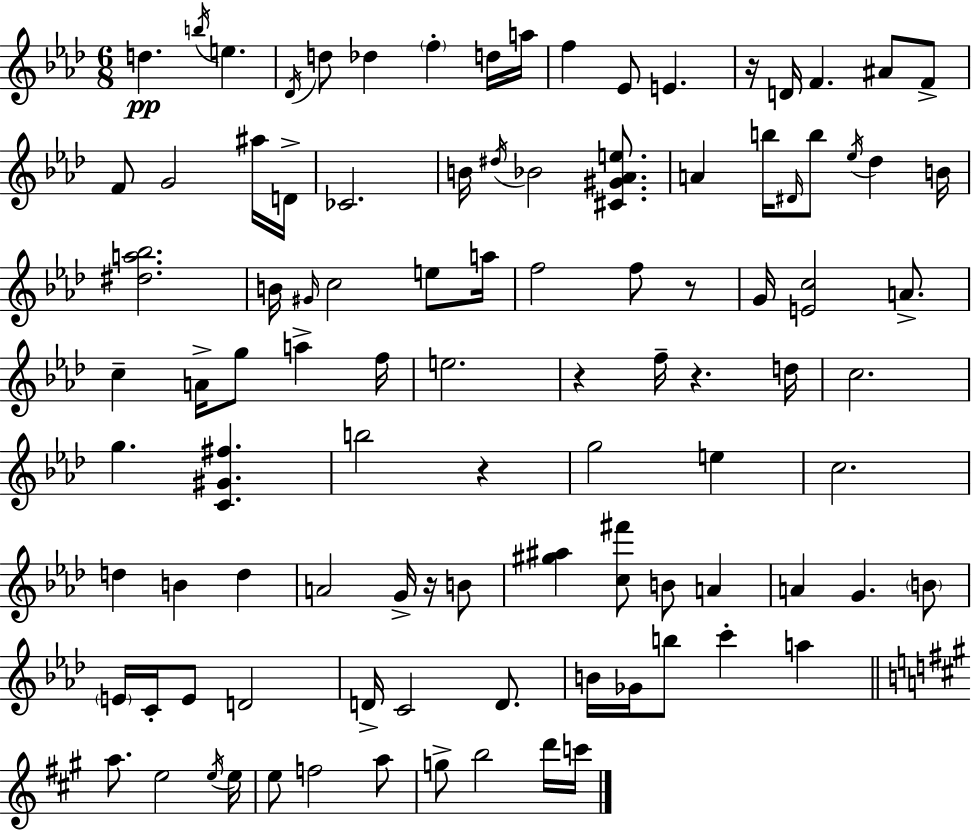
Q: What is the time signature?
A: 6/8